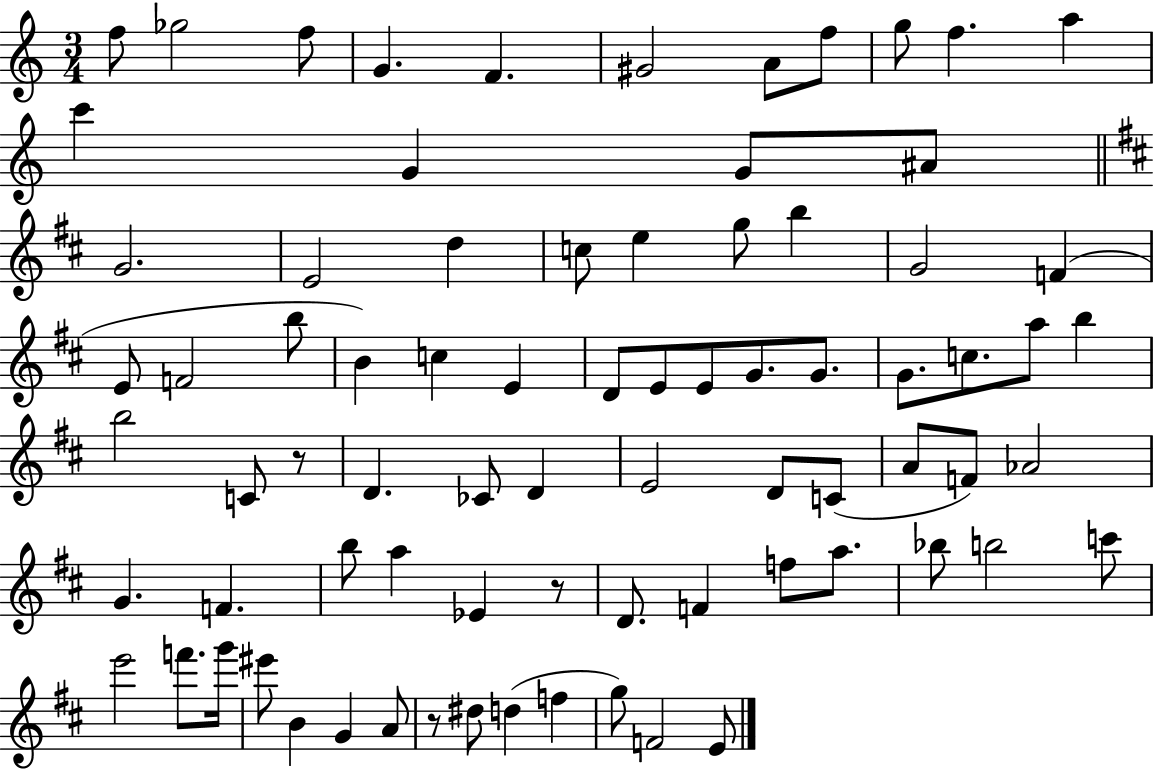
{
  \clef treble
  \numericTimeSignature
  \time 3/4
  \key c \major
  f''8 ges''2 f''8 | g'4. f'4. | gis'2 a'8 f''8 | g''8 f''4. a''4 | \break c'''4 g'4 g'8 ais'8 | \bar "||" \break \key b \minor g'2. | e'2 d''4 | c''8 e''4 g''8 b''4 | g'2 f'4( | \break e'8 f'2 b''8 | b'4) c''4 e'4 | d'8 e'8 e'8 g'8. g'8. | g'8. c''8. a''8 b''4 | \break b''2 c'8 r8 | d'4. ces'8 d'4 | e'2 d'8 c'8( | a'8 f'8) aes'2 | \break g'4. f'4. | b''8 a''4 ees'4 r8 | d'8. f'4 f''8 a''8. | bes''8 b''2 c'''8 | \break e'''2 f'''8. g'''16 | eis'''8 b'4 g'4 a'8 | r8 dis''8 d''4( f''4 | g''8) f'2 e'8 | \break \bar "|."
}